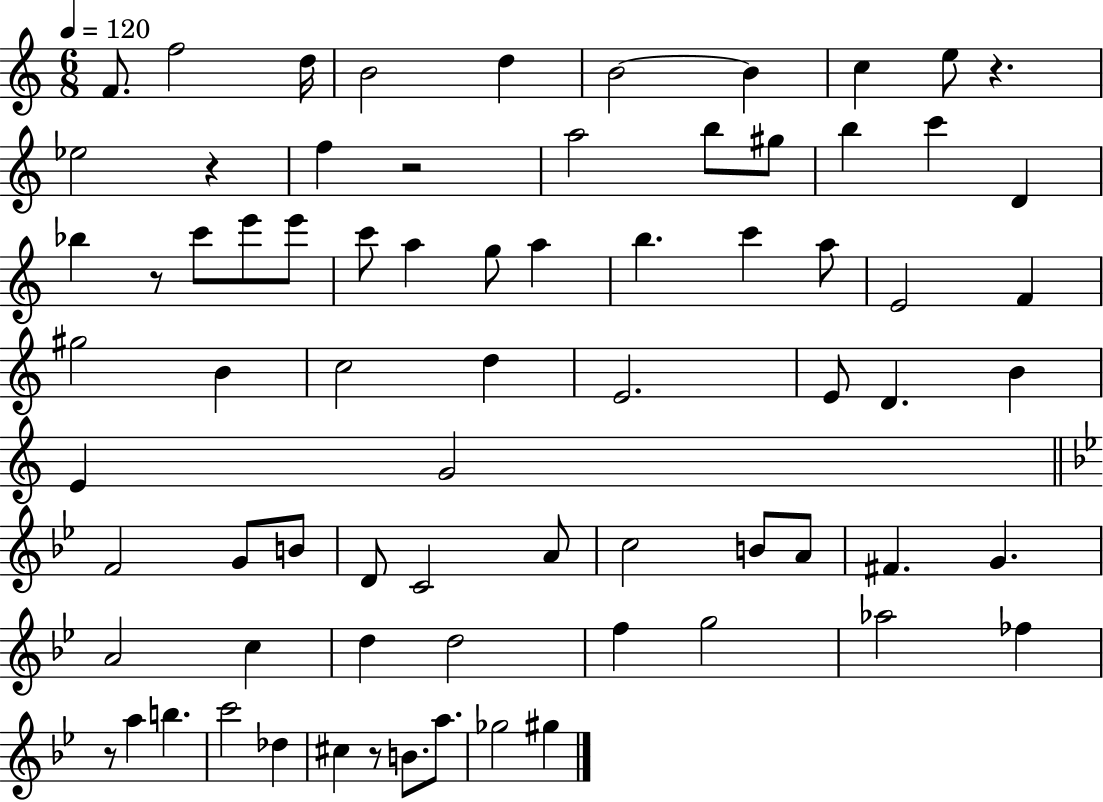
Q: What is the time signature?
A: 6/8